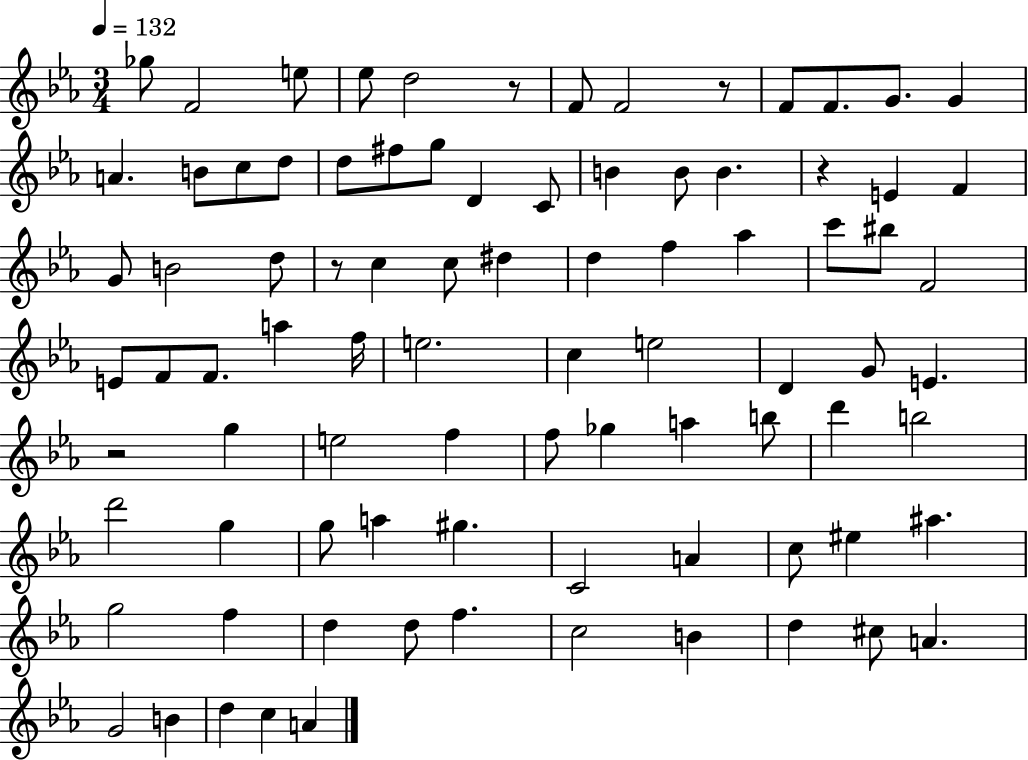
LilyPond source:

{
  \clef treble
  \numericTimeSignature
  \time 3/4
  \key ees \major
  \tempo 4 = 132
  ges''8 f'2 e''8 | ees''8 d''2 r8 | f'8 f'2 r8 | f'8 f'8. g'8. g'4 | \break a'4. b'8 c''8 d''8 | d''8 fis''8 g''8 d'4 c'8 | b'4 b'8 b'4. | r4 e'4 f'4 | \break g'8 b'2 d''8 | r8 c''4 c''8 dis''4 | d''4 f''4 aes''4 | c'''8 bis''8 f'2 | \break e'8 f'8 f'8. a''4 f''16 | e''2. | c''4 e''2 | d'4 g'8 e'4. | \break r2 g''4 | e''2 f''4 | f''8 ges''4 a''4 b''8 | d'''4 b''2 | \break d'''2 g''4 | g''8 a''4 gis''4. | c'2 a'4 | c''8 eis''4 ais''4. | \break g''2 f''4 | d''4 d''8 f''4. | c''2 b'4 | d''4 cis''8 a'4. | \break g'2 b'4 | d''4 c''4 a'4 | \bar "|."
}